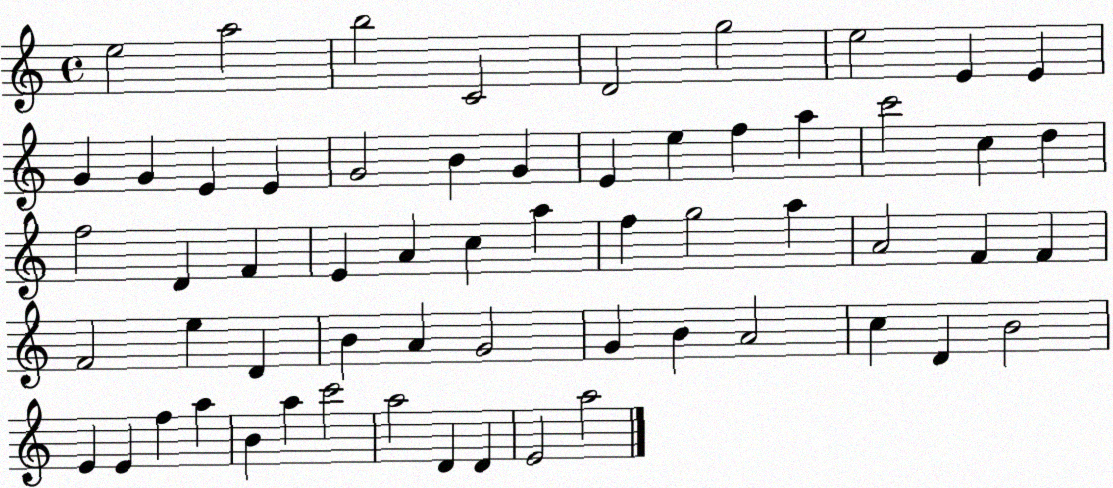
X:1
T:
M:C
L:1/8
K:C
e4 a4 | b4 C4 | D4 g4 | e4 E2 E2 |
G2 G2 E2 E2 | G4 B2 G2 | E2 e2 f2 a2 | c'4 c2 d2 |
f4 D2 F2 | E2 A2 c2 a2 | f2 g4 a2 | A4 F2 F2 |
F4 e2 D2 | B2 A2 G4 | G2 B2 A4 | c2 D2 B4 |
E2 E2 f2 a2 | B2 a2 c'4 | a4 D2 D2 | E4 a4 |]